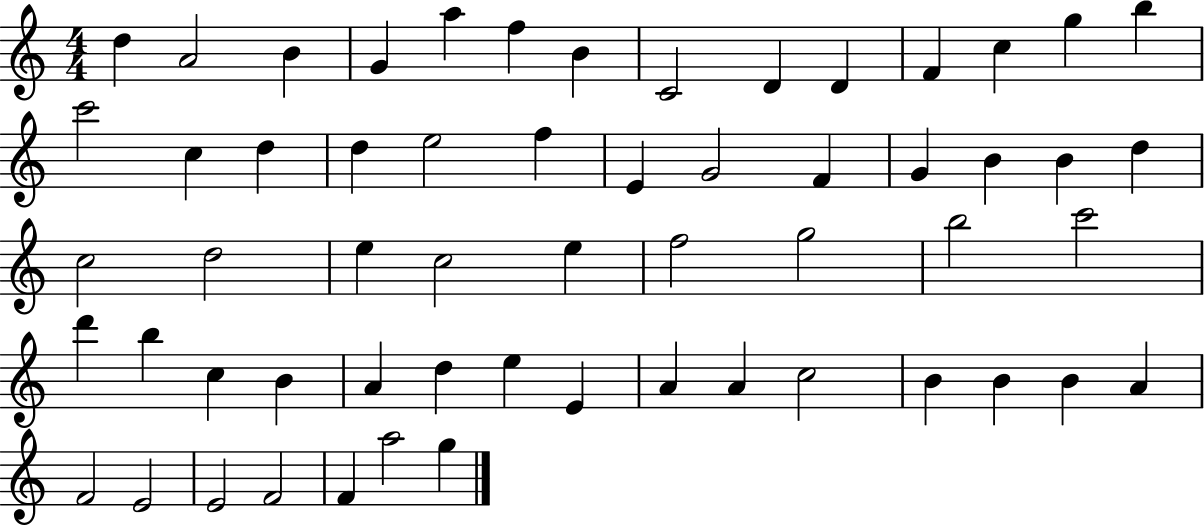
D5/q A4/h B4/q G4/q A5/q F5/q B4/q C4/h D4/q D4/q F4/q C5/q G5/q B5/q C6/h C5/q D5/q D5/q E5/h F5/q E4/q G4/h F4/q G4/q B4/q B4/q D5/q C5/h D5/h E5/q C5/h E5/q F5/h G5/h B5/h C6/h D6/q B5/q C5/q B4/q A4/q D5/q E5/q E4/q A4/q A4/q C5/h B4/q B4/q B4/q A4/q F4/h E4/h E4/h F4/h F4/q A5/h G5/q